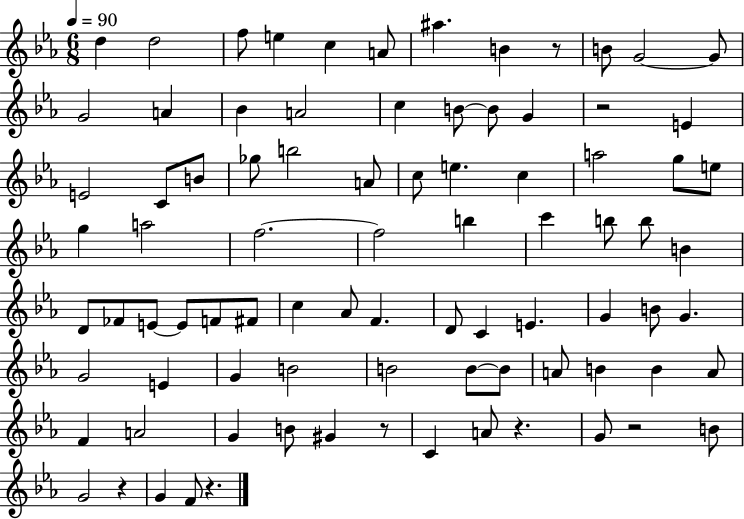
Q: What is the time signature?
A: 6/8